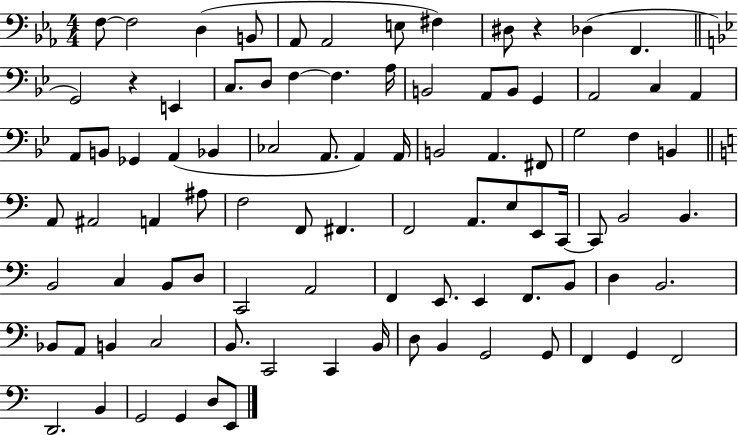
X:1
T:
M:4/4
L:1/8
K:Eb clef=bass
F,- F,4 (D,2 =B,, | A,, A,,4 =E, ^F,2) | ^D, z2 (_D,2 F,,3 ||
K:Gm clef=bass
G,,4) z2 =E,,2 | C,3/2 D, F,2- F,3 A,/2 | =B,,4 A,, =B,, G,,2 | A,,4 C,2 A,,2 |
A,, =B,, _G,,2 (A,,2 _B,,2 | _C,4 A,,3/2 A,,2) A,,/2 | =B,,4 A,,3 ^F,, | G,4 F,2 =B,,2 ||
K:Am clef=bass
A,, ^A,,4 =A,,2 ^A, | F,4 F,, ^F,,3 | F,,4 A,,3/2 E, E,, C,,/2- | C,, B,,4 B,,3 |
B,,4 C,2 B,, D, | C,,4 A,,4 | F,,2 E,,3/2 E,,2 F,,3/2 B,, | D,2 B,,6 |
_B,, A,, =B,,2 C,4 | B,,3/2 C,,4 C,,2 B,,/2 | D, B,,2 G,,4 G,, | F,,2 G,,2 F,,4 |
D,,6 B,,2 | G,,4 G,,2 D, E,, |]